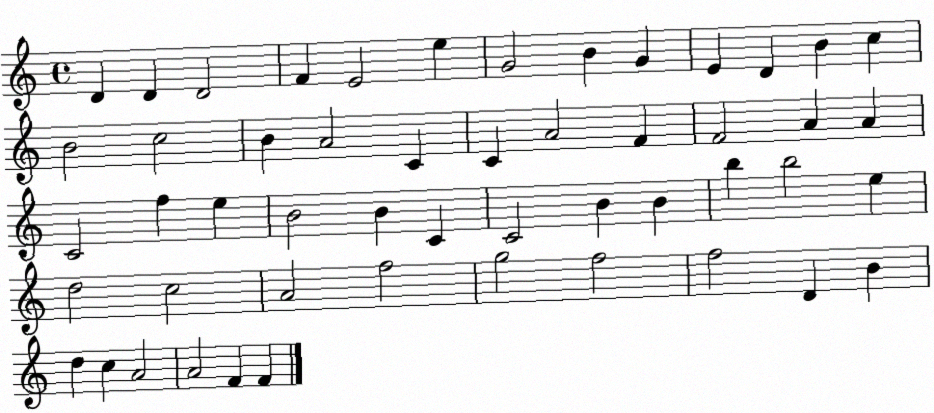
X:1
T:
M:C
L:1/8
K:C
D2 D2 D4 | F2 E4 e2 | G4 B2 G2 | E2 D2 B2 c2 |
B4 c4 | B2 A4 C2 | C2 A4 F2 | F4 A2 A2 |
C4 f2 e2 | B4 B2 C2 | C4 B2 B2 | b2 b4 e2 |
d4 c4 | A4 f4 | g4 f4 | f4 D2 B2 |
d2 c2 A4 | A4 F2 F2 |]